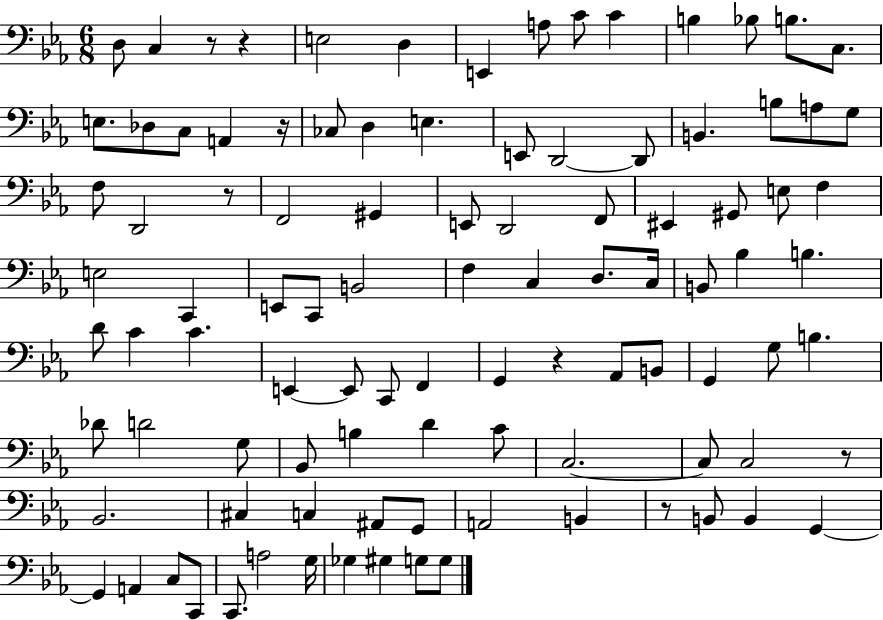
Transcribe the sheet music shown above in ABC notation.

X:1
T:
M:6/8
L:1/8
K:Eb clef=bass
D, C,2 z z2 | =E,4 D,2 | =E,,2 =A, C C2 | =B,2 _B, =B,3/2 C,3/2 |
=E,3/2 _D, C, =A,,2 z/2 | _C, D,2 =E,3 | =E,, D,,4- D,, | =B,,3 =B, =A, G, |
F, D,,4 z | F,,4 ^G,,2 | =E,, D,,4 F,, | ^E,,2 ^G,, =E, F,2 |
=E,4 C,,2 | =E,, C,, =B,,4 | F,2 C,2 D,3/2 C,/2 | =B,, _B,2 =B,3 |
D C2 C3 | =E,,2- =E,, C,, F,,2 | G,,2 z2 A,, =B,, | G,,2 G, =B,3 |
_D =D4 G, | B,, =B,2 D2 C | C,6- | C, C,4 z |
B,,6 | ^C,2 =C,2 ^A,, G,, | =A,,4 =B,,2 | z =B,, =B,,2 G,,2- |
G,,2 =A,,2 C, C,, | C,,3/2 =A,4 G,/2 | _G,2 ^G,2 =G, =G, |]